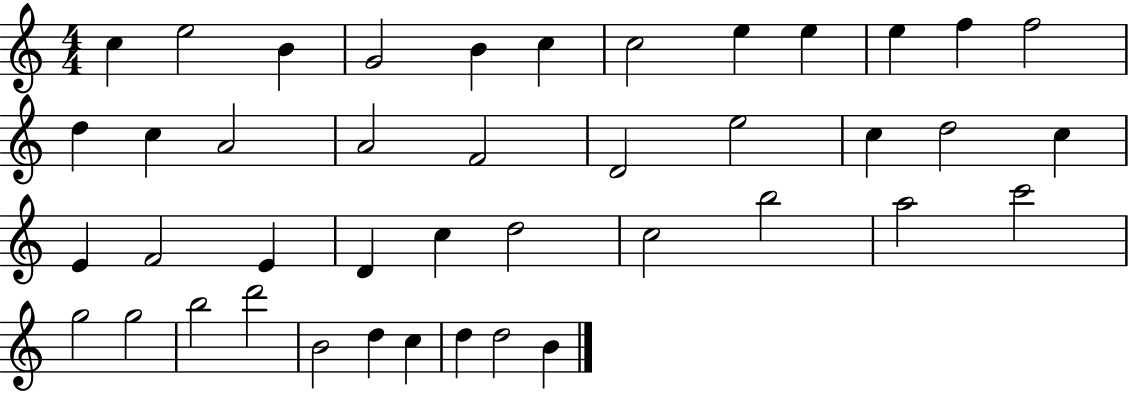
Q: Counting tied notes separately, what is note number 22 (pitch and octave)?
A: C5